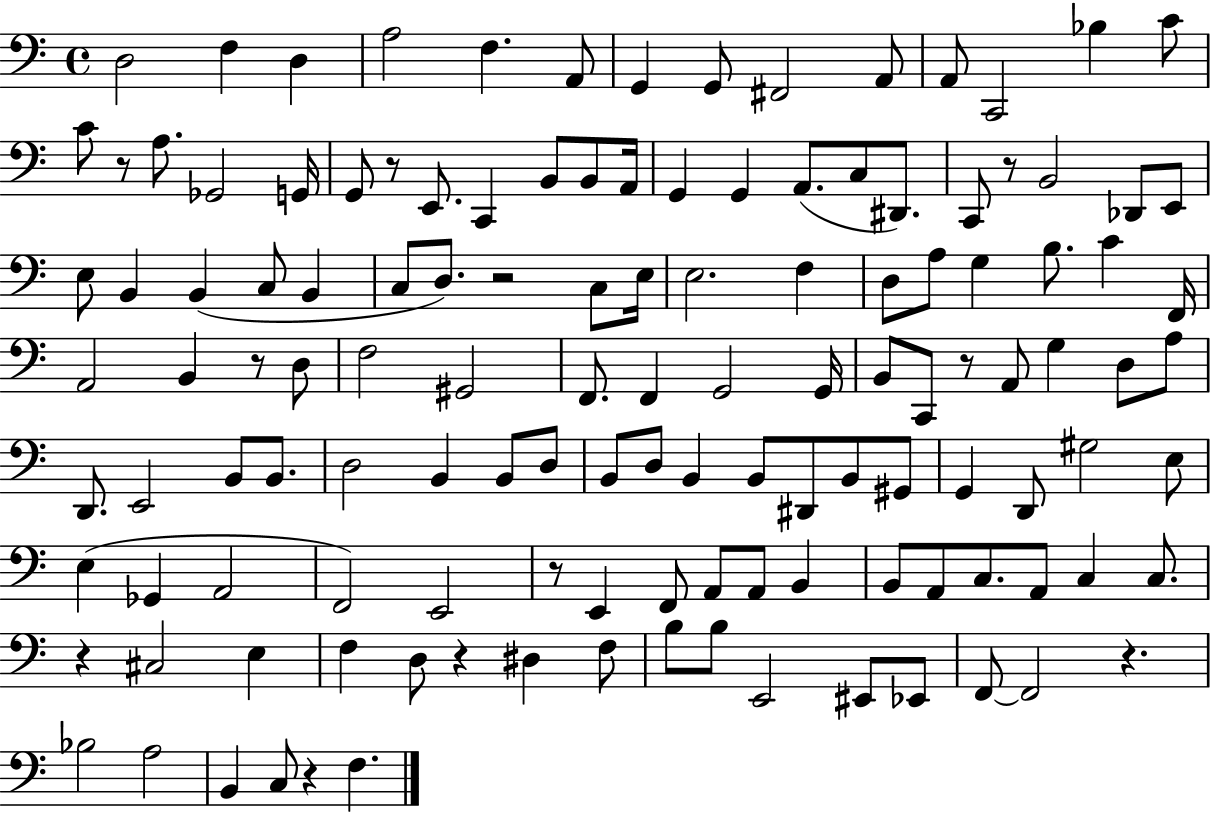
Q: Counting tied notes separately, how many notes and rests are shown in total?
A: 129